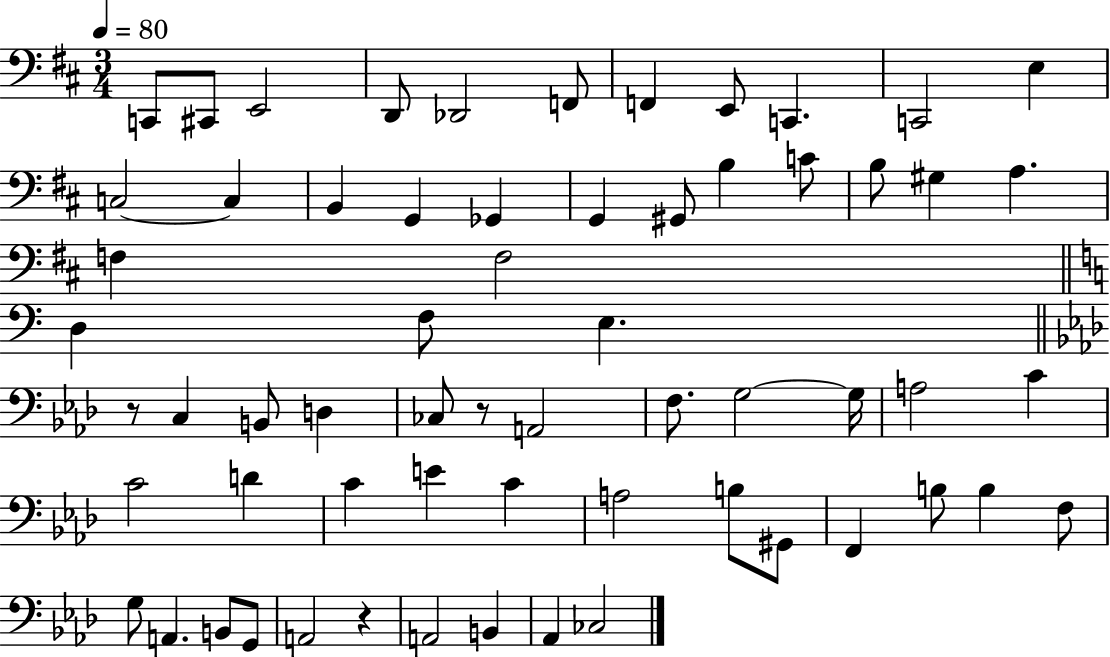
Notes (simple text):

C2/e C#2/e E2/h D2/e Db2/h F2/e F2/q E2/e C2/q. C2/h E3/q C3/h C3/q B2/q G2/q Gb2/q G2/q G#2/e B3/q C4/e B3/e G#3/q A3/q. F3/q F3/h D3/q F3/e E3/q. R/e C3/q B2/e D3/q Cb3/e R/e A2/h F3/e. G3/h G3/s A3/h C4/q C4/h D4/q C4/q E4/q C4/q A3/h B3/e G#2/e F2/q B3/e B3/q F3/e G3/e A2/q. B2/e G2/e A2/h R/q A2/h B2/q Ab2/q Cb3/h